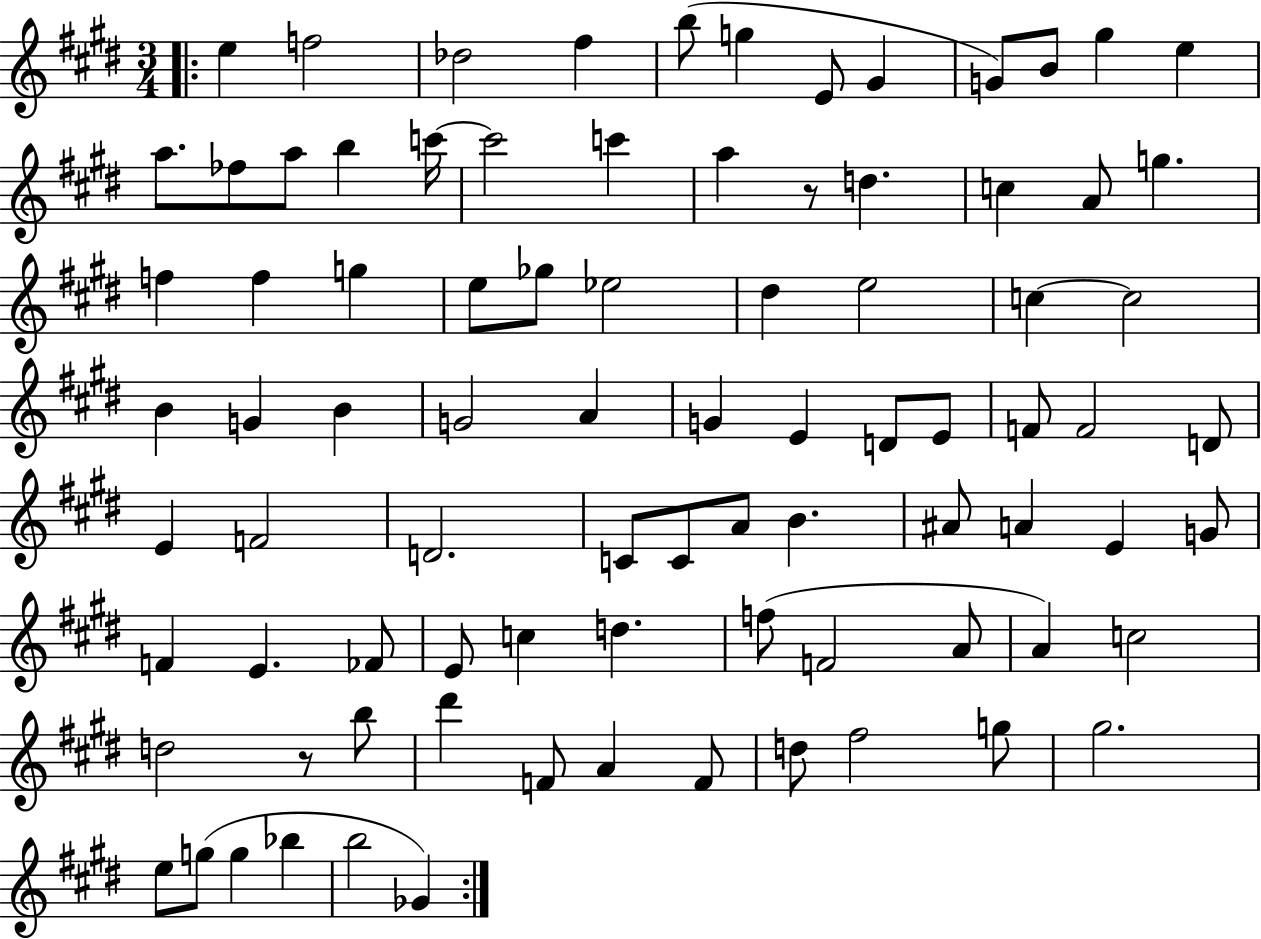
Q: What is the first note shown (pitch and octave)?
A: E5